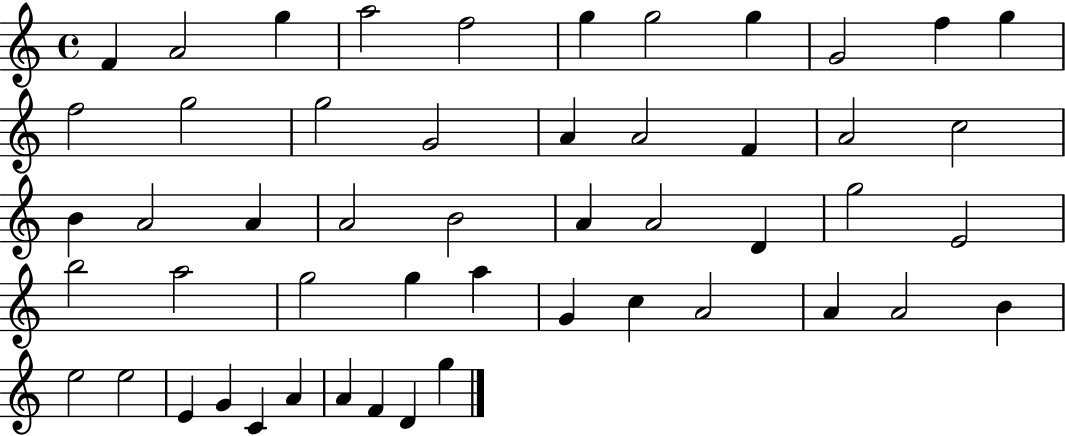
X:1
T:
M:C
L:1/8
K:C
F2 A4 g2 | a4 f4 | g2 g4 g2 | G4 f2 g2 |
f4 g4 | g4 G4 | A2 A4 F2 | A4 c4 |
B2 A4 A2 | A4 B4 | A2 A4 D2 | g4 E4 |
b4 a4 | g4 g2 a2 | G2 c2 A4 | A2 A4 B2 |
e4 e4 | E2 G2 C2 A2 | A2 F2 D2 g2 |]